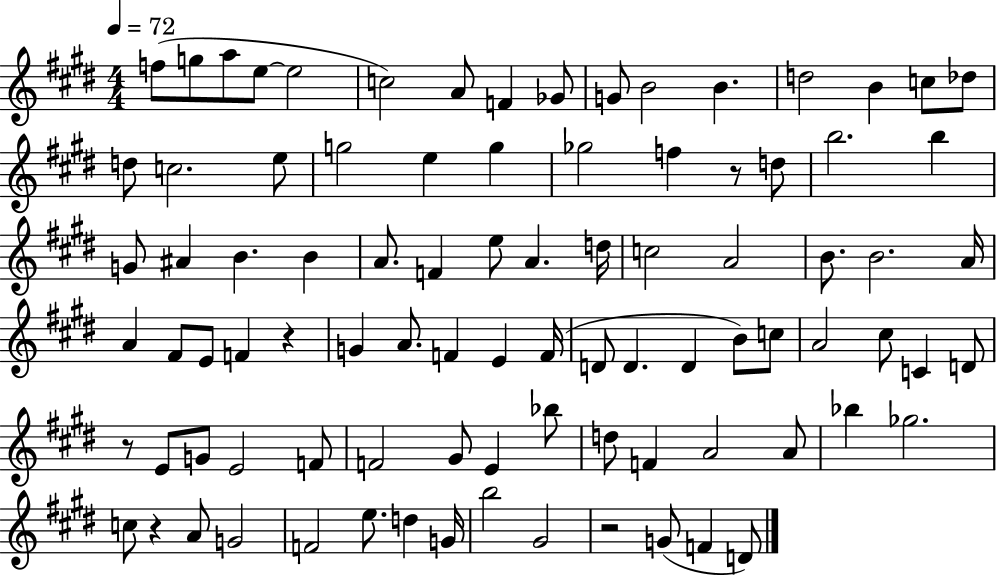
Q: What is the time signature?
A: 4/4